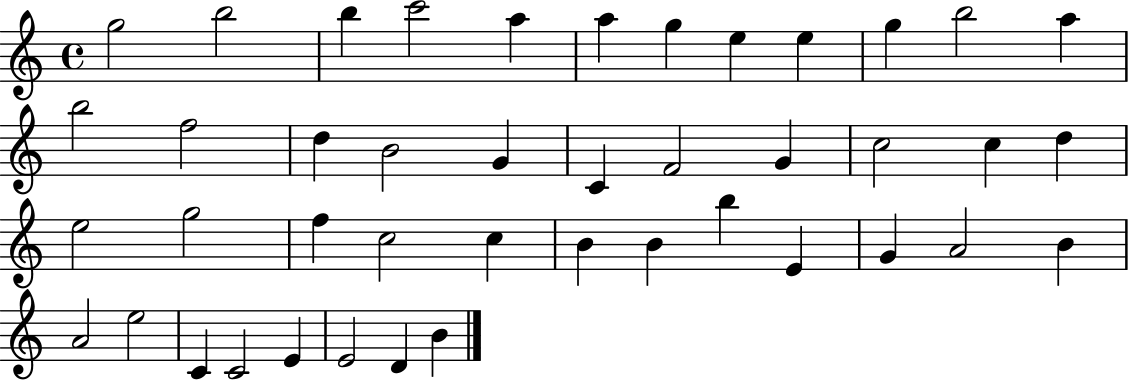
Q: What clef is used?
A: treble